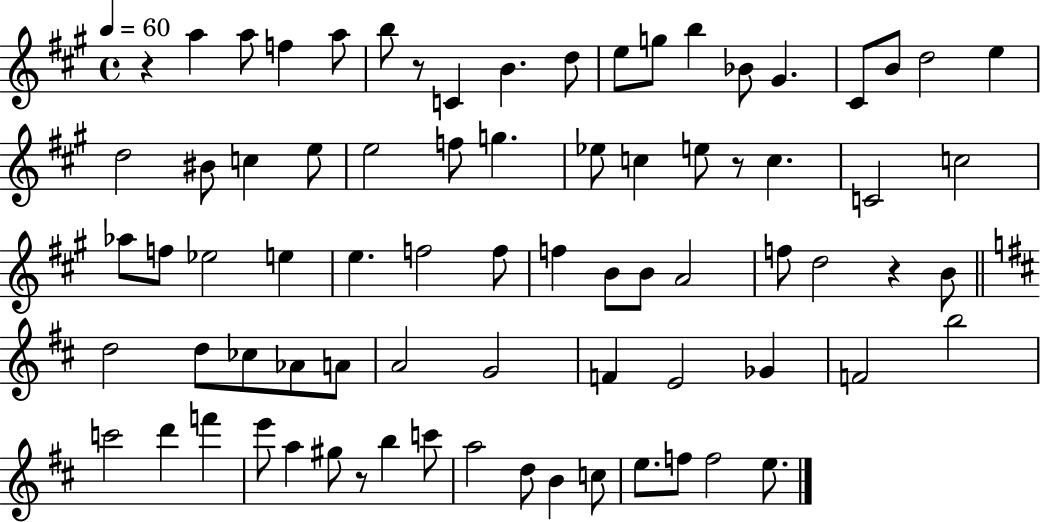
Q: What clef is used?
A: treble